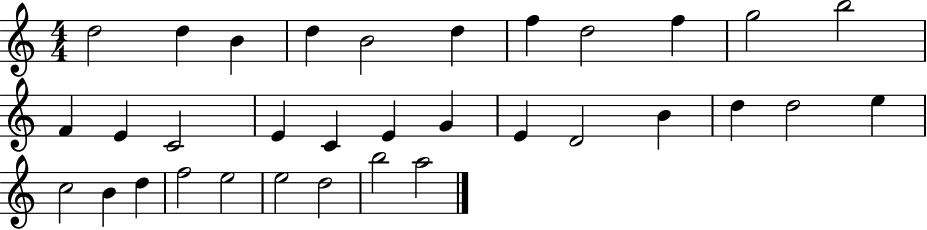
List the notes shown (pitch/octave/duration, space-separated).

D5/h D5/q B4/q D5/q B4/h D5/q F5/q D5/h F5/q G5/h B5/h F4/q E4/q C4/h E4/q C4/q E4/q G4/q E4/q D4/h B4/q D5/q D5/h E5/q C5/h B4/q D5/q F5/h E5/h E5/h D5/h B5/h A5/h